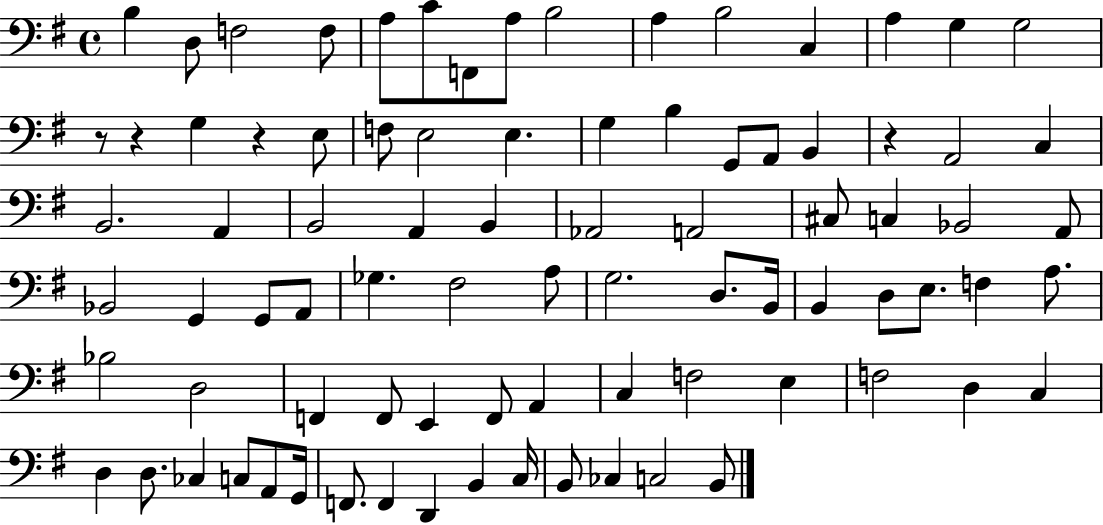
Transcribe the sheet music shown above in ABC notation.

X:1
T:
M:C
L:1/8
K:G clef=bass
B,2 D, =F,4 =F, | A, C =F,, A, B,4 | A,2 B,4 C,2 | A,2 G,2 G,4 |
z z2 G,2 z2 E, | =F, E,4 E,3 | G,2 B,2 G,, A,, B,,2 | z2 A,,4 C,2 |
B,,6 A,,2 | B,,4 A,,2 B,,2 | _A,,4 =A,,4 | ^C, =C,2 _B,,4 A,, |
_B,,4 G,,2 G,, A,, | _G,3 F,4 A, | G,6 D,3/2 B,,/2 | B,,2 D, E,3/2 =F,2 A,3/2 |
_B,4 D,4 | =F,,2 =F,, E,,2 =F,, A,,2 | C,2 =F,4 E,2 | =F,4 D,2 C,2 |
D,2 D,3/2 _C,2 =C, A,, G,,/2 | =F,,3/2 =F,,2 D,,2 B,,2 C,/2 | B,, _C,2 =C,4 B,, |]